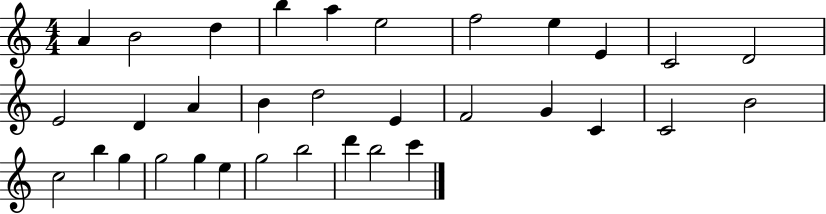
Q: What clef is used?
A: treble